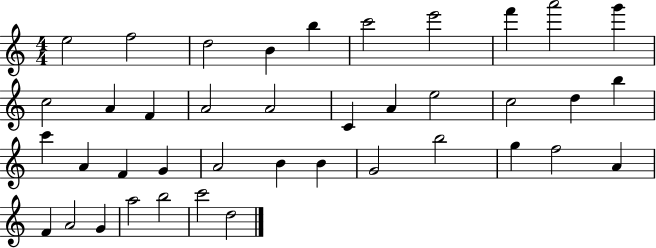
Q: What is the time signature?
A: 4/4